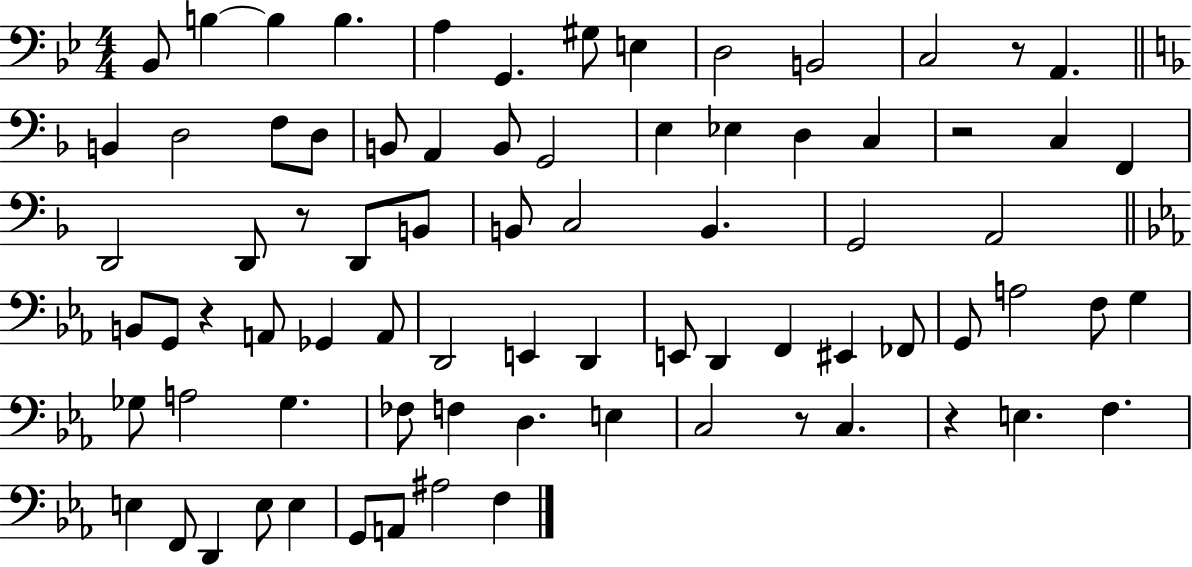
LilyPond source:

{
  \clef bass
  \numericTimeSignature
  \time 4/4
  \key bes \major
  bes,8 b4~ b4 b4. | a4 g,4. gis8 e4 | d2 b,2 | c2 r8 a,4. | \break \bar "||" \break \key f \major b,4 d2 f8 d8 | b,8 a,4 b,8 g,2 | e4 ees4 d4 c4 | r2 c4 f,4 | \break d,2 d,8 r8 d,8 b,8 | b,8 c2 b,4. | g,2 a,2 | \bar "||" \break \key ees \major b,8 g,8 r4 a,8 ges,4 a,8 | d,2 e,4 d,4 | e,8 d,4 f,4 eis,4 fes,8 | g,8 a2 f8 g4 | \break ges8 a2 ges4. | fes8 f4 d4. e4 | c2 r8 c4. | r4 e4. f4. | \break e4 f,8 d,4 e8 e4 | g,8 a,8 ais2 f4 | \bar "|."
}